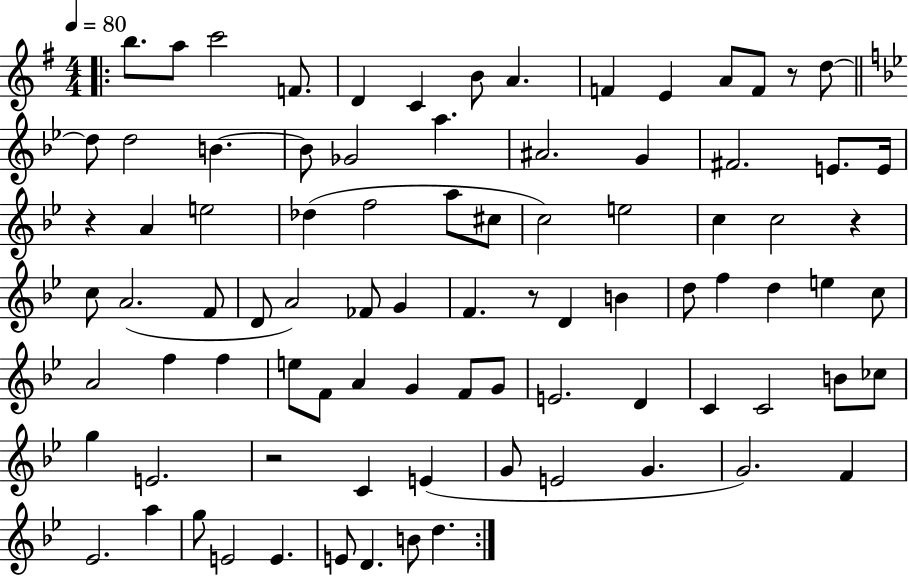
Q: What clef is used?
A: treble